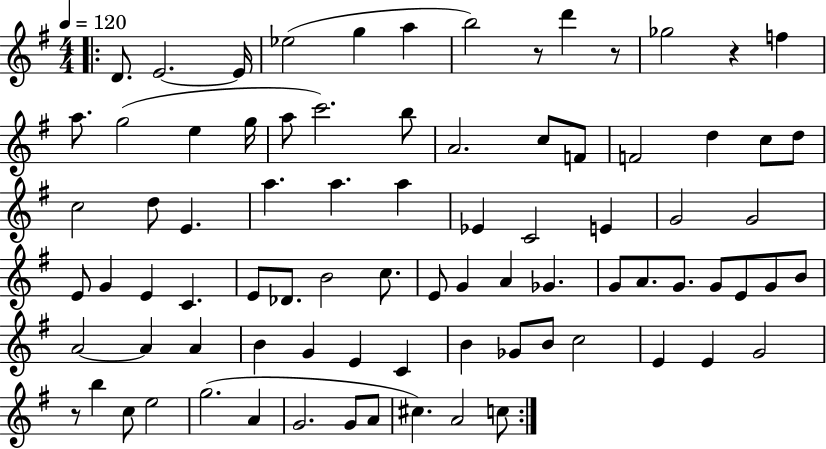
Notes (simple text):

D4/e. E4/h. E4/s Eb5/h G5/q A5/q B5/h R/e D6/q R/e Gb5/h R/q F5/q A5/e. G5/h E5/q G5/s A5/e C6/h. B5/e A4/h. C5/e F4/e F4/h D5/q C5/e D5/e C5/h D5/e E4/q. A5/q. A5/q. A5/q Eb4/q C4/h E4/q G4/h G4/h E4/e G4/q E4/q C4/q. E4/e Db4/e. B4/h C5/e. E4/e G4/q A4/q Gb4/q. G4/e A4/e. G4/e. G4/e E4/e G4/e B4/e A4/h A4/q A4/q B4/q G4/q E4/q C4/q B4/q Gb4/e B4/e C5/h E4/q E4/q G4/h R/e B5/q C5/e E5/h G5/h. A4/q G4/h. G4/e A4/e C#5/q. A4/h C5/e